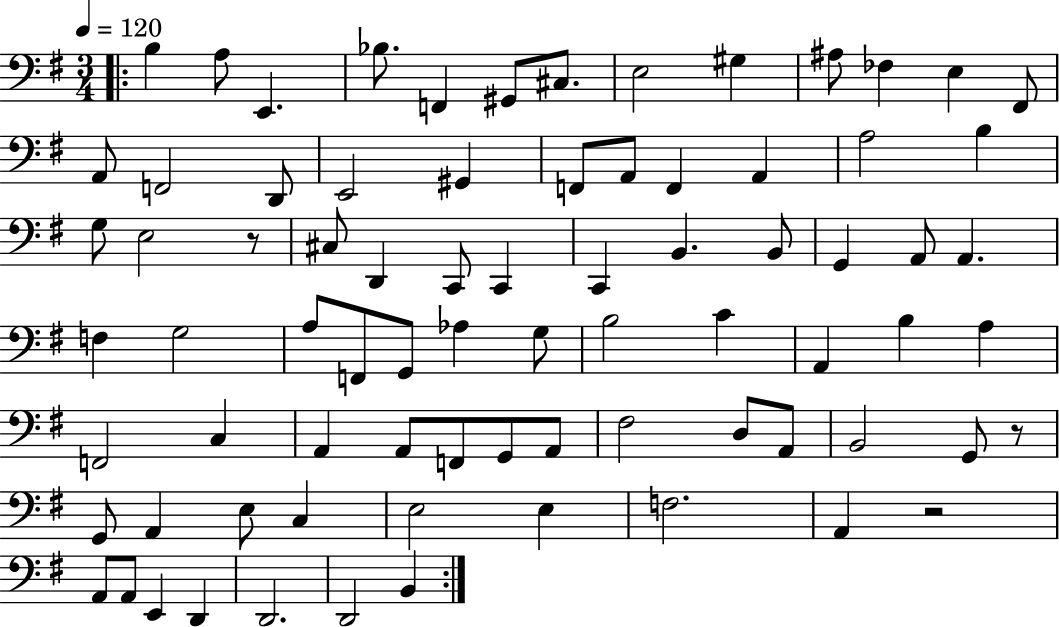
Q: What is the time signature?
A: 3/4